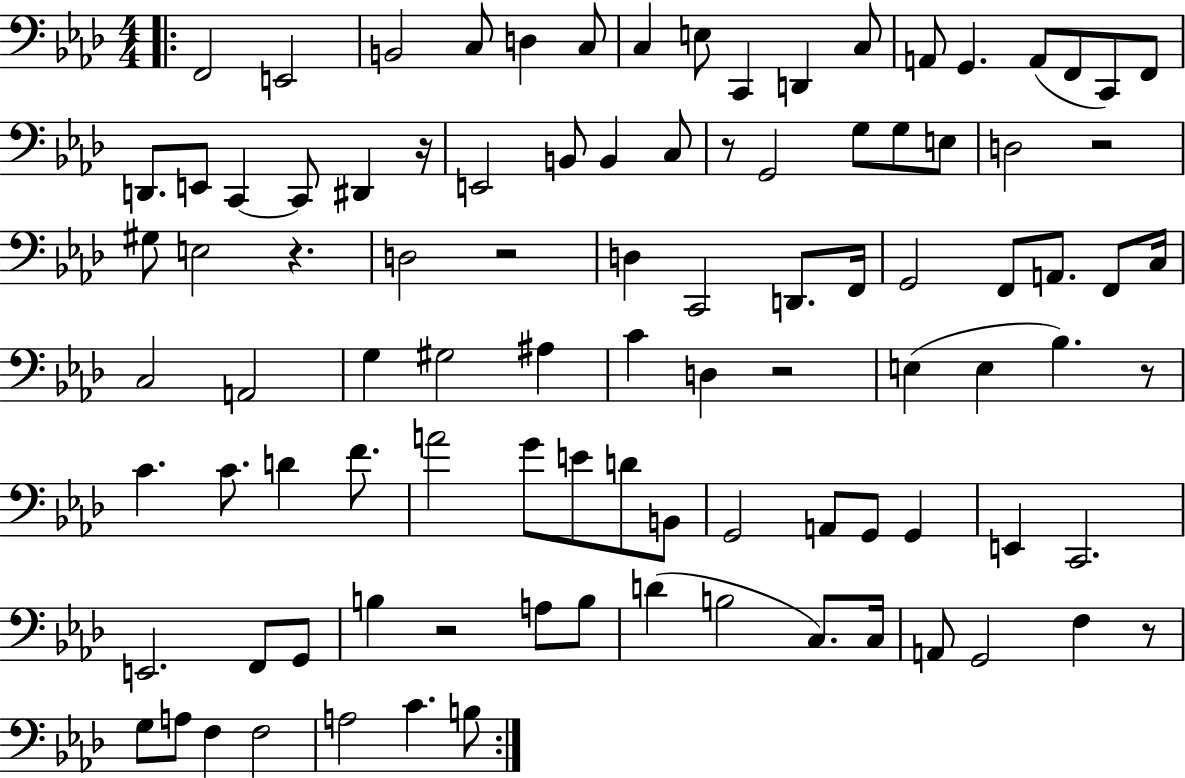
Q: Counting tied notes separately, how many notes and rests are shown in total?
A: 97